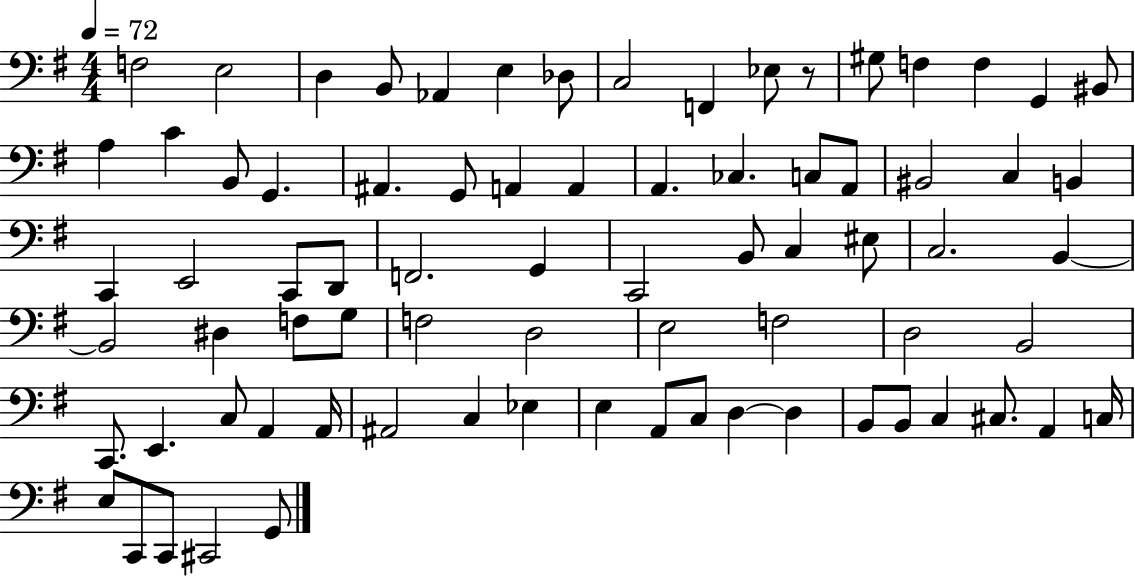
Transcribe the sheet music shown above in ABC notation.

X:1
T:
M:4/4
L:1/8
Q:1/4=72
K:G clef=bass
=F,4 E,4 | D,2 B,, _A,,2 E,2 _D, | C,4 =F,,2 _E, z | ^G, =F,2 =F,2 =G,,2 ^B,, |
A,2 C2 B,, G,,3 | ^A,,3 G,, =A,,2 =A,,2 | A,,3 _C,3 =C, A,, | ^B,,4 C,2 =B,,2 |
C,,2 E,,4 C,, D,, | =F,,6 G,,2 | C,,4 B,, C,2 ^E, | C,6 B,,2- |
B,,4 ^D,2 =F, G, | =F,4 D,4 | E,4 =F,4 | D,4 B,,4 |
C,,3/2 E,,3 C, A,,2 A,,/2 | ^A,,4 C,2 _E,2 | E,2 A,, C, D,2- D,2 | B,, B,, C,2 ^C,3/2 A,,2 =C,/2 |
E, C,, C,, ^C,,4 G,, |]